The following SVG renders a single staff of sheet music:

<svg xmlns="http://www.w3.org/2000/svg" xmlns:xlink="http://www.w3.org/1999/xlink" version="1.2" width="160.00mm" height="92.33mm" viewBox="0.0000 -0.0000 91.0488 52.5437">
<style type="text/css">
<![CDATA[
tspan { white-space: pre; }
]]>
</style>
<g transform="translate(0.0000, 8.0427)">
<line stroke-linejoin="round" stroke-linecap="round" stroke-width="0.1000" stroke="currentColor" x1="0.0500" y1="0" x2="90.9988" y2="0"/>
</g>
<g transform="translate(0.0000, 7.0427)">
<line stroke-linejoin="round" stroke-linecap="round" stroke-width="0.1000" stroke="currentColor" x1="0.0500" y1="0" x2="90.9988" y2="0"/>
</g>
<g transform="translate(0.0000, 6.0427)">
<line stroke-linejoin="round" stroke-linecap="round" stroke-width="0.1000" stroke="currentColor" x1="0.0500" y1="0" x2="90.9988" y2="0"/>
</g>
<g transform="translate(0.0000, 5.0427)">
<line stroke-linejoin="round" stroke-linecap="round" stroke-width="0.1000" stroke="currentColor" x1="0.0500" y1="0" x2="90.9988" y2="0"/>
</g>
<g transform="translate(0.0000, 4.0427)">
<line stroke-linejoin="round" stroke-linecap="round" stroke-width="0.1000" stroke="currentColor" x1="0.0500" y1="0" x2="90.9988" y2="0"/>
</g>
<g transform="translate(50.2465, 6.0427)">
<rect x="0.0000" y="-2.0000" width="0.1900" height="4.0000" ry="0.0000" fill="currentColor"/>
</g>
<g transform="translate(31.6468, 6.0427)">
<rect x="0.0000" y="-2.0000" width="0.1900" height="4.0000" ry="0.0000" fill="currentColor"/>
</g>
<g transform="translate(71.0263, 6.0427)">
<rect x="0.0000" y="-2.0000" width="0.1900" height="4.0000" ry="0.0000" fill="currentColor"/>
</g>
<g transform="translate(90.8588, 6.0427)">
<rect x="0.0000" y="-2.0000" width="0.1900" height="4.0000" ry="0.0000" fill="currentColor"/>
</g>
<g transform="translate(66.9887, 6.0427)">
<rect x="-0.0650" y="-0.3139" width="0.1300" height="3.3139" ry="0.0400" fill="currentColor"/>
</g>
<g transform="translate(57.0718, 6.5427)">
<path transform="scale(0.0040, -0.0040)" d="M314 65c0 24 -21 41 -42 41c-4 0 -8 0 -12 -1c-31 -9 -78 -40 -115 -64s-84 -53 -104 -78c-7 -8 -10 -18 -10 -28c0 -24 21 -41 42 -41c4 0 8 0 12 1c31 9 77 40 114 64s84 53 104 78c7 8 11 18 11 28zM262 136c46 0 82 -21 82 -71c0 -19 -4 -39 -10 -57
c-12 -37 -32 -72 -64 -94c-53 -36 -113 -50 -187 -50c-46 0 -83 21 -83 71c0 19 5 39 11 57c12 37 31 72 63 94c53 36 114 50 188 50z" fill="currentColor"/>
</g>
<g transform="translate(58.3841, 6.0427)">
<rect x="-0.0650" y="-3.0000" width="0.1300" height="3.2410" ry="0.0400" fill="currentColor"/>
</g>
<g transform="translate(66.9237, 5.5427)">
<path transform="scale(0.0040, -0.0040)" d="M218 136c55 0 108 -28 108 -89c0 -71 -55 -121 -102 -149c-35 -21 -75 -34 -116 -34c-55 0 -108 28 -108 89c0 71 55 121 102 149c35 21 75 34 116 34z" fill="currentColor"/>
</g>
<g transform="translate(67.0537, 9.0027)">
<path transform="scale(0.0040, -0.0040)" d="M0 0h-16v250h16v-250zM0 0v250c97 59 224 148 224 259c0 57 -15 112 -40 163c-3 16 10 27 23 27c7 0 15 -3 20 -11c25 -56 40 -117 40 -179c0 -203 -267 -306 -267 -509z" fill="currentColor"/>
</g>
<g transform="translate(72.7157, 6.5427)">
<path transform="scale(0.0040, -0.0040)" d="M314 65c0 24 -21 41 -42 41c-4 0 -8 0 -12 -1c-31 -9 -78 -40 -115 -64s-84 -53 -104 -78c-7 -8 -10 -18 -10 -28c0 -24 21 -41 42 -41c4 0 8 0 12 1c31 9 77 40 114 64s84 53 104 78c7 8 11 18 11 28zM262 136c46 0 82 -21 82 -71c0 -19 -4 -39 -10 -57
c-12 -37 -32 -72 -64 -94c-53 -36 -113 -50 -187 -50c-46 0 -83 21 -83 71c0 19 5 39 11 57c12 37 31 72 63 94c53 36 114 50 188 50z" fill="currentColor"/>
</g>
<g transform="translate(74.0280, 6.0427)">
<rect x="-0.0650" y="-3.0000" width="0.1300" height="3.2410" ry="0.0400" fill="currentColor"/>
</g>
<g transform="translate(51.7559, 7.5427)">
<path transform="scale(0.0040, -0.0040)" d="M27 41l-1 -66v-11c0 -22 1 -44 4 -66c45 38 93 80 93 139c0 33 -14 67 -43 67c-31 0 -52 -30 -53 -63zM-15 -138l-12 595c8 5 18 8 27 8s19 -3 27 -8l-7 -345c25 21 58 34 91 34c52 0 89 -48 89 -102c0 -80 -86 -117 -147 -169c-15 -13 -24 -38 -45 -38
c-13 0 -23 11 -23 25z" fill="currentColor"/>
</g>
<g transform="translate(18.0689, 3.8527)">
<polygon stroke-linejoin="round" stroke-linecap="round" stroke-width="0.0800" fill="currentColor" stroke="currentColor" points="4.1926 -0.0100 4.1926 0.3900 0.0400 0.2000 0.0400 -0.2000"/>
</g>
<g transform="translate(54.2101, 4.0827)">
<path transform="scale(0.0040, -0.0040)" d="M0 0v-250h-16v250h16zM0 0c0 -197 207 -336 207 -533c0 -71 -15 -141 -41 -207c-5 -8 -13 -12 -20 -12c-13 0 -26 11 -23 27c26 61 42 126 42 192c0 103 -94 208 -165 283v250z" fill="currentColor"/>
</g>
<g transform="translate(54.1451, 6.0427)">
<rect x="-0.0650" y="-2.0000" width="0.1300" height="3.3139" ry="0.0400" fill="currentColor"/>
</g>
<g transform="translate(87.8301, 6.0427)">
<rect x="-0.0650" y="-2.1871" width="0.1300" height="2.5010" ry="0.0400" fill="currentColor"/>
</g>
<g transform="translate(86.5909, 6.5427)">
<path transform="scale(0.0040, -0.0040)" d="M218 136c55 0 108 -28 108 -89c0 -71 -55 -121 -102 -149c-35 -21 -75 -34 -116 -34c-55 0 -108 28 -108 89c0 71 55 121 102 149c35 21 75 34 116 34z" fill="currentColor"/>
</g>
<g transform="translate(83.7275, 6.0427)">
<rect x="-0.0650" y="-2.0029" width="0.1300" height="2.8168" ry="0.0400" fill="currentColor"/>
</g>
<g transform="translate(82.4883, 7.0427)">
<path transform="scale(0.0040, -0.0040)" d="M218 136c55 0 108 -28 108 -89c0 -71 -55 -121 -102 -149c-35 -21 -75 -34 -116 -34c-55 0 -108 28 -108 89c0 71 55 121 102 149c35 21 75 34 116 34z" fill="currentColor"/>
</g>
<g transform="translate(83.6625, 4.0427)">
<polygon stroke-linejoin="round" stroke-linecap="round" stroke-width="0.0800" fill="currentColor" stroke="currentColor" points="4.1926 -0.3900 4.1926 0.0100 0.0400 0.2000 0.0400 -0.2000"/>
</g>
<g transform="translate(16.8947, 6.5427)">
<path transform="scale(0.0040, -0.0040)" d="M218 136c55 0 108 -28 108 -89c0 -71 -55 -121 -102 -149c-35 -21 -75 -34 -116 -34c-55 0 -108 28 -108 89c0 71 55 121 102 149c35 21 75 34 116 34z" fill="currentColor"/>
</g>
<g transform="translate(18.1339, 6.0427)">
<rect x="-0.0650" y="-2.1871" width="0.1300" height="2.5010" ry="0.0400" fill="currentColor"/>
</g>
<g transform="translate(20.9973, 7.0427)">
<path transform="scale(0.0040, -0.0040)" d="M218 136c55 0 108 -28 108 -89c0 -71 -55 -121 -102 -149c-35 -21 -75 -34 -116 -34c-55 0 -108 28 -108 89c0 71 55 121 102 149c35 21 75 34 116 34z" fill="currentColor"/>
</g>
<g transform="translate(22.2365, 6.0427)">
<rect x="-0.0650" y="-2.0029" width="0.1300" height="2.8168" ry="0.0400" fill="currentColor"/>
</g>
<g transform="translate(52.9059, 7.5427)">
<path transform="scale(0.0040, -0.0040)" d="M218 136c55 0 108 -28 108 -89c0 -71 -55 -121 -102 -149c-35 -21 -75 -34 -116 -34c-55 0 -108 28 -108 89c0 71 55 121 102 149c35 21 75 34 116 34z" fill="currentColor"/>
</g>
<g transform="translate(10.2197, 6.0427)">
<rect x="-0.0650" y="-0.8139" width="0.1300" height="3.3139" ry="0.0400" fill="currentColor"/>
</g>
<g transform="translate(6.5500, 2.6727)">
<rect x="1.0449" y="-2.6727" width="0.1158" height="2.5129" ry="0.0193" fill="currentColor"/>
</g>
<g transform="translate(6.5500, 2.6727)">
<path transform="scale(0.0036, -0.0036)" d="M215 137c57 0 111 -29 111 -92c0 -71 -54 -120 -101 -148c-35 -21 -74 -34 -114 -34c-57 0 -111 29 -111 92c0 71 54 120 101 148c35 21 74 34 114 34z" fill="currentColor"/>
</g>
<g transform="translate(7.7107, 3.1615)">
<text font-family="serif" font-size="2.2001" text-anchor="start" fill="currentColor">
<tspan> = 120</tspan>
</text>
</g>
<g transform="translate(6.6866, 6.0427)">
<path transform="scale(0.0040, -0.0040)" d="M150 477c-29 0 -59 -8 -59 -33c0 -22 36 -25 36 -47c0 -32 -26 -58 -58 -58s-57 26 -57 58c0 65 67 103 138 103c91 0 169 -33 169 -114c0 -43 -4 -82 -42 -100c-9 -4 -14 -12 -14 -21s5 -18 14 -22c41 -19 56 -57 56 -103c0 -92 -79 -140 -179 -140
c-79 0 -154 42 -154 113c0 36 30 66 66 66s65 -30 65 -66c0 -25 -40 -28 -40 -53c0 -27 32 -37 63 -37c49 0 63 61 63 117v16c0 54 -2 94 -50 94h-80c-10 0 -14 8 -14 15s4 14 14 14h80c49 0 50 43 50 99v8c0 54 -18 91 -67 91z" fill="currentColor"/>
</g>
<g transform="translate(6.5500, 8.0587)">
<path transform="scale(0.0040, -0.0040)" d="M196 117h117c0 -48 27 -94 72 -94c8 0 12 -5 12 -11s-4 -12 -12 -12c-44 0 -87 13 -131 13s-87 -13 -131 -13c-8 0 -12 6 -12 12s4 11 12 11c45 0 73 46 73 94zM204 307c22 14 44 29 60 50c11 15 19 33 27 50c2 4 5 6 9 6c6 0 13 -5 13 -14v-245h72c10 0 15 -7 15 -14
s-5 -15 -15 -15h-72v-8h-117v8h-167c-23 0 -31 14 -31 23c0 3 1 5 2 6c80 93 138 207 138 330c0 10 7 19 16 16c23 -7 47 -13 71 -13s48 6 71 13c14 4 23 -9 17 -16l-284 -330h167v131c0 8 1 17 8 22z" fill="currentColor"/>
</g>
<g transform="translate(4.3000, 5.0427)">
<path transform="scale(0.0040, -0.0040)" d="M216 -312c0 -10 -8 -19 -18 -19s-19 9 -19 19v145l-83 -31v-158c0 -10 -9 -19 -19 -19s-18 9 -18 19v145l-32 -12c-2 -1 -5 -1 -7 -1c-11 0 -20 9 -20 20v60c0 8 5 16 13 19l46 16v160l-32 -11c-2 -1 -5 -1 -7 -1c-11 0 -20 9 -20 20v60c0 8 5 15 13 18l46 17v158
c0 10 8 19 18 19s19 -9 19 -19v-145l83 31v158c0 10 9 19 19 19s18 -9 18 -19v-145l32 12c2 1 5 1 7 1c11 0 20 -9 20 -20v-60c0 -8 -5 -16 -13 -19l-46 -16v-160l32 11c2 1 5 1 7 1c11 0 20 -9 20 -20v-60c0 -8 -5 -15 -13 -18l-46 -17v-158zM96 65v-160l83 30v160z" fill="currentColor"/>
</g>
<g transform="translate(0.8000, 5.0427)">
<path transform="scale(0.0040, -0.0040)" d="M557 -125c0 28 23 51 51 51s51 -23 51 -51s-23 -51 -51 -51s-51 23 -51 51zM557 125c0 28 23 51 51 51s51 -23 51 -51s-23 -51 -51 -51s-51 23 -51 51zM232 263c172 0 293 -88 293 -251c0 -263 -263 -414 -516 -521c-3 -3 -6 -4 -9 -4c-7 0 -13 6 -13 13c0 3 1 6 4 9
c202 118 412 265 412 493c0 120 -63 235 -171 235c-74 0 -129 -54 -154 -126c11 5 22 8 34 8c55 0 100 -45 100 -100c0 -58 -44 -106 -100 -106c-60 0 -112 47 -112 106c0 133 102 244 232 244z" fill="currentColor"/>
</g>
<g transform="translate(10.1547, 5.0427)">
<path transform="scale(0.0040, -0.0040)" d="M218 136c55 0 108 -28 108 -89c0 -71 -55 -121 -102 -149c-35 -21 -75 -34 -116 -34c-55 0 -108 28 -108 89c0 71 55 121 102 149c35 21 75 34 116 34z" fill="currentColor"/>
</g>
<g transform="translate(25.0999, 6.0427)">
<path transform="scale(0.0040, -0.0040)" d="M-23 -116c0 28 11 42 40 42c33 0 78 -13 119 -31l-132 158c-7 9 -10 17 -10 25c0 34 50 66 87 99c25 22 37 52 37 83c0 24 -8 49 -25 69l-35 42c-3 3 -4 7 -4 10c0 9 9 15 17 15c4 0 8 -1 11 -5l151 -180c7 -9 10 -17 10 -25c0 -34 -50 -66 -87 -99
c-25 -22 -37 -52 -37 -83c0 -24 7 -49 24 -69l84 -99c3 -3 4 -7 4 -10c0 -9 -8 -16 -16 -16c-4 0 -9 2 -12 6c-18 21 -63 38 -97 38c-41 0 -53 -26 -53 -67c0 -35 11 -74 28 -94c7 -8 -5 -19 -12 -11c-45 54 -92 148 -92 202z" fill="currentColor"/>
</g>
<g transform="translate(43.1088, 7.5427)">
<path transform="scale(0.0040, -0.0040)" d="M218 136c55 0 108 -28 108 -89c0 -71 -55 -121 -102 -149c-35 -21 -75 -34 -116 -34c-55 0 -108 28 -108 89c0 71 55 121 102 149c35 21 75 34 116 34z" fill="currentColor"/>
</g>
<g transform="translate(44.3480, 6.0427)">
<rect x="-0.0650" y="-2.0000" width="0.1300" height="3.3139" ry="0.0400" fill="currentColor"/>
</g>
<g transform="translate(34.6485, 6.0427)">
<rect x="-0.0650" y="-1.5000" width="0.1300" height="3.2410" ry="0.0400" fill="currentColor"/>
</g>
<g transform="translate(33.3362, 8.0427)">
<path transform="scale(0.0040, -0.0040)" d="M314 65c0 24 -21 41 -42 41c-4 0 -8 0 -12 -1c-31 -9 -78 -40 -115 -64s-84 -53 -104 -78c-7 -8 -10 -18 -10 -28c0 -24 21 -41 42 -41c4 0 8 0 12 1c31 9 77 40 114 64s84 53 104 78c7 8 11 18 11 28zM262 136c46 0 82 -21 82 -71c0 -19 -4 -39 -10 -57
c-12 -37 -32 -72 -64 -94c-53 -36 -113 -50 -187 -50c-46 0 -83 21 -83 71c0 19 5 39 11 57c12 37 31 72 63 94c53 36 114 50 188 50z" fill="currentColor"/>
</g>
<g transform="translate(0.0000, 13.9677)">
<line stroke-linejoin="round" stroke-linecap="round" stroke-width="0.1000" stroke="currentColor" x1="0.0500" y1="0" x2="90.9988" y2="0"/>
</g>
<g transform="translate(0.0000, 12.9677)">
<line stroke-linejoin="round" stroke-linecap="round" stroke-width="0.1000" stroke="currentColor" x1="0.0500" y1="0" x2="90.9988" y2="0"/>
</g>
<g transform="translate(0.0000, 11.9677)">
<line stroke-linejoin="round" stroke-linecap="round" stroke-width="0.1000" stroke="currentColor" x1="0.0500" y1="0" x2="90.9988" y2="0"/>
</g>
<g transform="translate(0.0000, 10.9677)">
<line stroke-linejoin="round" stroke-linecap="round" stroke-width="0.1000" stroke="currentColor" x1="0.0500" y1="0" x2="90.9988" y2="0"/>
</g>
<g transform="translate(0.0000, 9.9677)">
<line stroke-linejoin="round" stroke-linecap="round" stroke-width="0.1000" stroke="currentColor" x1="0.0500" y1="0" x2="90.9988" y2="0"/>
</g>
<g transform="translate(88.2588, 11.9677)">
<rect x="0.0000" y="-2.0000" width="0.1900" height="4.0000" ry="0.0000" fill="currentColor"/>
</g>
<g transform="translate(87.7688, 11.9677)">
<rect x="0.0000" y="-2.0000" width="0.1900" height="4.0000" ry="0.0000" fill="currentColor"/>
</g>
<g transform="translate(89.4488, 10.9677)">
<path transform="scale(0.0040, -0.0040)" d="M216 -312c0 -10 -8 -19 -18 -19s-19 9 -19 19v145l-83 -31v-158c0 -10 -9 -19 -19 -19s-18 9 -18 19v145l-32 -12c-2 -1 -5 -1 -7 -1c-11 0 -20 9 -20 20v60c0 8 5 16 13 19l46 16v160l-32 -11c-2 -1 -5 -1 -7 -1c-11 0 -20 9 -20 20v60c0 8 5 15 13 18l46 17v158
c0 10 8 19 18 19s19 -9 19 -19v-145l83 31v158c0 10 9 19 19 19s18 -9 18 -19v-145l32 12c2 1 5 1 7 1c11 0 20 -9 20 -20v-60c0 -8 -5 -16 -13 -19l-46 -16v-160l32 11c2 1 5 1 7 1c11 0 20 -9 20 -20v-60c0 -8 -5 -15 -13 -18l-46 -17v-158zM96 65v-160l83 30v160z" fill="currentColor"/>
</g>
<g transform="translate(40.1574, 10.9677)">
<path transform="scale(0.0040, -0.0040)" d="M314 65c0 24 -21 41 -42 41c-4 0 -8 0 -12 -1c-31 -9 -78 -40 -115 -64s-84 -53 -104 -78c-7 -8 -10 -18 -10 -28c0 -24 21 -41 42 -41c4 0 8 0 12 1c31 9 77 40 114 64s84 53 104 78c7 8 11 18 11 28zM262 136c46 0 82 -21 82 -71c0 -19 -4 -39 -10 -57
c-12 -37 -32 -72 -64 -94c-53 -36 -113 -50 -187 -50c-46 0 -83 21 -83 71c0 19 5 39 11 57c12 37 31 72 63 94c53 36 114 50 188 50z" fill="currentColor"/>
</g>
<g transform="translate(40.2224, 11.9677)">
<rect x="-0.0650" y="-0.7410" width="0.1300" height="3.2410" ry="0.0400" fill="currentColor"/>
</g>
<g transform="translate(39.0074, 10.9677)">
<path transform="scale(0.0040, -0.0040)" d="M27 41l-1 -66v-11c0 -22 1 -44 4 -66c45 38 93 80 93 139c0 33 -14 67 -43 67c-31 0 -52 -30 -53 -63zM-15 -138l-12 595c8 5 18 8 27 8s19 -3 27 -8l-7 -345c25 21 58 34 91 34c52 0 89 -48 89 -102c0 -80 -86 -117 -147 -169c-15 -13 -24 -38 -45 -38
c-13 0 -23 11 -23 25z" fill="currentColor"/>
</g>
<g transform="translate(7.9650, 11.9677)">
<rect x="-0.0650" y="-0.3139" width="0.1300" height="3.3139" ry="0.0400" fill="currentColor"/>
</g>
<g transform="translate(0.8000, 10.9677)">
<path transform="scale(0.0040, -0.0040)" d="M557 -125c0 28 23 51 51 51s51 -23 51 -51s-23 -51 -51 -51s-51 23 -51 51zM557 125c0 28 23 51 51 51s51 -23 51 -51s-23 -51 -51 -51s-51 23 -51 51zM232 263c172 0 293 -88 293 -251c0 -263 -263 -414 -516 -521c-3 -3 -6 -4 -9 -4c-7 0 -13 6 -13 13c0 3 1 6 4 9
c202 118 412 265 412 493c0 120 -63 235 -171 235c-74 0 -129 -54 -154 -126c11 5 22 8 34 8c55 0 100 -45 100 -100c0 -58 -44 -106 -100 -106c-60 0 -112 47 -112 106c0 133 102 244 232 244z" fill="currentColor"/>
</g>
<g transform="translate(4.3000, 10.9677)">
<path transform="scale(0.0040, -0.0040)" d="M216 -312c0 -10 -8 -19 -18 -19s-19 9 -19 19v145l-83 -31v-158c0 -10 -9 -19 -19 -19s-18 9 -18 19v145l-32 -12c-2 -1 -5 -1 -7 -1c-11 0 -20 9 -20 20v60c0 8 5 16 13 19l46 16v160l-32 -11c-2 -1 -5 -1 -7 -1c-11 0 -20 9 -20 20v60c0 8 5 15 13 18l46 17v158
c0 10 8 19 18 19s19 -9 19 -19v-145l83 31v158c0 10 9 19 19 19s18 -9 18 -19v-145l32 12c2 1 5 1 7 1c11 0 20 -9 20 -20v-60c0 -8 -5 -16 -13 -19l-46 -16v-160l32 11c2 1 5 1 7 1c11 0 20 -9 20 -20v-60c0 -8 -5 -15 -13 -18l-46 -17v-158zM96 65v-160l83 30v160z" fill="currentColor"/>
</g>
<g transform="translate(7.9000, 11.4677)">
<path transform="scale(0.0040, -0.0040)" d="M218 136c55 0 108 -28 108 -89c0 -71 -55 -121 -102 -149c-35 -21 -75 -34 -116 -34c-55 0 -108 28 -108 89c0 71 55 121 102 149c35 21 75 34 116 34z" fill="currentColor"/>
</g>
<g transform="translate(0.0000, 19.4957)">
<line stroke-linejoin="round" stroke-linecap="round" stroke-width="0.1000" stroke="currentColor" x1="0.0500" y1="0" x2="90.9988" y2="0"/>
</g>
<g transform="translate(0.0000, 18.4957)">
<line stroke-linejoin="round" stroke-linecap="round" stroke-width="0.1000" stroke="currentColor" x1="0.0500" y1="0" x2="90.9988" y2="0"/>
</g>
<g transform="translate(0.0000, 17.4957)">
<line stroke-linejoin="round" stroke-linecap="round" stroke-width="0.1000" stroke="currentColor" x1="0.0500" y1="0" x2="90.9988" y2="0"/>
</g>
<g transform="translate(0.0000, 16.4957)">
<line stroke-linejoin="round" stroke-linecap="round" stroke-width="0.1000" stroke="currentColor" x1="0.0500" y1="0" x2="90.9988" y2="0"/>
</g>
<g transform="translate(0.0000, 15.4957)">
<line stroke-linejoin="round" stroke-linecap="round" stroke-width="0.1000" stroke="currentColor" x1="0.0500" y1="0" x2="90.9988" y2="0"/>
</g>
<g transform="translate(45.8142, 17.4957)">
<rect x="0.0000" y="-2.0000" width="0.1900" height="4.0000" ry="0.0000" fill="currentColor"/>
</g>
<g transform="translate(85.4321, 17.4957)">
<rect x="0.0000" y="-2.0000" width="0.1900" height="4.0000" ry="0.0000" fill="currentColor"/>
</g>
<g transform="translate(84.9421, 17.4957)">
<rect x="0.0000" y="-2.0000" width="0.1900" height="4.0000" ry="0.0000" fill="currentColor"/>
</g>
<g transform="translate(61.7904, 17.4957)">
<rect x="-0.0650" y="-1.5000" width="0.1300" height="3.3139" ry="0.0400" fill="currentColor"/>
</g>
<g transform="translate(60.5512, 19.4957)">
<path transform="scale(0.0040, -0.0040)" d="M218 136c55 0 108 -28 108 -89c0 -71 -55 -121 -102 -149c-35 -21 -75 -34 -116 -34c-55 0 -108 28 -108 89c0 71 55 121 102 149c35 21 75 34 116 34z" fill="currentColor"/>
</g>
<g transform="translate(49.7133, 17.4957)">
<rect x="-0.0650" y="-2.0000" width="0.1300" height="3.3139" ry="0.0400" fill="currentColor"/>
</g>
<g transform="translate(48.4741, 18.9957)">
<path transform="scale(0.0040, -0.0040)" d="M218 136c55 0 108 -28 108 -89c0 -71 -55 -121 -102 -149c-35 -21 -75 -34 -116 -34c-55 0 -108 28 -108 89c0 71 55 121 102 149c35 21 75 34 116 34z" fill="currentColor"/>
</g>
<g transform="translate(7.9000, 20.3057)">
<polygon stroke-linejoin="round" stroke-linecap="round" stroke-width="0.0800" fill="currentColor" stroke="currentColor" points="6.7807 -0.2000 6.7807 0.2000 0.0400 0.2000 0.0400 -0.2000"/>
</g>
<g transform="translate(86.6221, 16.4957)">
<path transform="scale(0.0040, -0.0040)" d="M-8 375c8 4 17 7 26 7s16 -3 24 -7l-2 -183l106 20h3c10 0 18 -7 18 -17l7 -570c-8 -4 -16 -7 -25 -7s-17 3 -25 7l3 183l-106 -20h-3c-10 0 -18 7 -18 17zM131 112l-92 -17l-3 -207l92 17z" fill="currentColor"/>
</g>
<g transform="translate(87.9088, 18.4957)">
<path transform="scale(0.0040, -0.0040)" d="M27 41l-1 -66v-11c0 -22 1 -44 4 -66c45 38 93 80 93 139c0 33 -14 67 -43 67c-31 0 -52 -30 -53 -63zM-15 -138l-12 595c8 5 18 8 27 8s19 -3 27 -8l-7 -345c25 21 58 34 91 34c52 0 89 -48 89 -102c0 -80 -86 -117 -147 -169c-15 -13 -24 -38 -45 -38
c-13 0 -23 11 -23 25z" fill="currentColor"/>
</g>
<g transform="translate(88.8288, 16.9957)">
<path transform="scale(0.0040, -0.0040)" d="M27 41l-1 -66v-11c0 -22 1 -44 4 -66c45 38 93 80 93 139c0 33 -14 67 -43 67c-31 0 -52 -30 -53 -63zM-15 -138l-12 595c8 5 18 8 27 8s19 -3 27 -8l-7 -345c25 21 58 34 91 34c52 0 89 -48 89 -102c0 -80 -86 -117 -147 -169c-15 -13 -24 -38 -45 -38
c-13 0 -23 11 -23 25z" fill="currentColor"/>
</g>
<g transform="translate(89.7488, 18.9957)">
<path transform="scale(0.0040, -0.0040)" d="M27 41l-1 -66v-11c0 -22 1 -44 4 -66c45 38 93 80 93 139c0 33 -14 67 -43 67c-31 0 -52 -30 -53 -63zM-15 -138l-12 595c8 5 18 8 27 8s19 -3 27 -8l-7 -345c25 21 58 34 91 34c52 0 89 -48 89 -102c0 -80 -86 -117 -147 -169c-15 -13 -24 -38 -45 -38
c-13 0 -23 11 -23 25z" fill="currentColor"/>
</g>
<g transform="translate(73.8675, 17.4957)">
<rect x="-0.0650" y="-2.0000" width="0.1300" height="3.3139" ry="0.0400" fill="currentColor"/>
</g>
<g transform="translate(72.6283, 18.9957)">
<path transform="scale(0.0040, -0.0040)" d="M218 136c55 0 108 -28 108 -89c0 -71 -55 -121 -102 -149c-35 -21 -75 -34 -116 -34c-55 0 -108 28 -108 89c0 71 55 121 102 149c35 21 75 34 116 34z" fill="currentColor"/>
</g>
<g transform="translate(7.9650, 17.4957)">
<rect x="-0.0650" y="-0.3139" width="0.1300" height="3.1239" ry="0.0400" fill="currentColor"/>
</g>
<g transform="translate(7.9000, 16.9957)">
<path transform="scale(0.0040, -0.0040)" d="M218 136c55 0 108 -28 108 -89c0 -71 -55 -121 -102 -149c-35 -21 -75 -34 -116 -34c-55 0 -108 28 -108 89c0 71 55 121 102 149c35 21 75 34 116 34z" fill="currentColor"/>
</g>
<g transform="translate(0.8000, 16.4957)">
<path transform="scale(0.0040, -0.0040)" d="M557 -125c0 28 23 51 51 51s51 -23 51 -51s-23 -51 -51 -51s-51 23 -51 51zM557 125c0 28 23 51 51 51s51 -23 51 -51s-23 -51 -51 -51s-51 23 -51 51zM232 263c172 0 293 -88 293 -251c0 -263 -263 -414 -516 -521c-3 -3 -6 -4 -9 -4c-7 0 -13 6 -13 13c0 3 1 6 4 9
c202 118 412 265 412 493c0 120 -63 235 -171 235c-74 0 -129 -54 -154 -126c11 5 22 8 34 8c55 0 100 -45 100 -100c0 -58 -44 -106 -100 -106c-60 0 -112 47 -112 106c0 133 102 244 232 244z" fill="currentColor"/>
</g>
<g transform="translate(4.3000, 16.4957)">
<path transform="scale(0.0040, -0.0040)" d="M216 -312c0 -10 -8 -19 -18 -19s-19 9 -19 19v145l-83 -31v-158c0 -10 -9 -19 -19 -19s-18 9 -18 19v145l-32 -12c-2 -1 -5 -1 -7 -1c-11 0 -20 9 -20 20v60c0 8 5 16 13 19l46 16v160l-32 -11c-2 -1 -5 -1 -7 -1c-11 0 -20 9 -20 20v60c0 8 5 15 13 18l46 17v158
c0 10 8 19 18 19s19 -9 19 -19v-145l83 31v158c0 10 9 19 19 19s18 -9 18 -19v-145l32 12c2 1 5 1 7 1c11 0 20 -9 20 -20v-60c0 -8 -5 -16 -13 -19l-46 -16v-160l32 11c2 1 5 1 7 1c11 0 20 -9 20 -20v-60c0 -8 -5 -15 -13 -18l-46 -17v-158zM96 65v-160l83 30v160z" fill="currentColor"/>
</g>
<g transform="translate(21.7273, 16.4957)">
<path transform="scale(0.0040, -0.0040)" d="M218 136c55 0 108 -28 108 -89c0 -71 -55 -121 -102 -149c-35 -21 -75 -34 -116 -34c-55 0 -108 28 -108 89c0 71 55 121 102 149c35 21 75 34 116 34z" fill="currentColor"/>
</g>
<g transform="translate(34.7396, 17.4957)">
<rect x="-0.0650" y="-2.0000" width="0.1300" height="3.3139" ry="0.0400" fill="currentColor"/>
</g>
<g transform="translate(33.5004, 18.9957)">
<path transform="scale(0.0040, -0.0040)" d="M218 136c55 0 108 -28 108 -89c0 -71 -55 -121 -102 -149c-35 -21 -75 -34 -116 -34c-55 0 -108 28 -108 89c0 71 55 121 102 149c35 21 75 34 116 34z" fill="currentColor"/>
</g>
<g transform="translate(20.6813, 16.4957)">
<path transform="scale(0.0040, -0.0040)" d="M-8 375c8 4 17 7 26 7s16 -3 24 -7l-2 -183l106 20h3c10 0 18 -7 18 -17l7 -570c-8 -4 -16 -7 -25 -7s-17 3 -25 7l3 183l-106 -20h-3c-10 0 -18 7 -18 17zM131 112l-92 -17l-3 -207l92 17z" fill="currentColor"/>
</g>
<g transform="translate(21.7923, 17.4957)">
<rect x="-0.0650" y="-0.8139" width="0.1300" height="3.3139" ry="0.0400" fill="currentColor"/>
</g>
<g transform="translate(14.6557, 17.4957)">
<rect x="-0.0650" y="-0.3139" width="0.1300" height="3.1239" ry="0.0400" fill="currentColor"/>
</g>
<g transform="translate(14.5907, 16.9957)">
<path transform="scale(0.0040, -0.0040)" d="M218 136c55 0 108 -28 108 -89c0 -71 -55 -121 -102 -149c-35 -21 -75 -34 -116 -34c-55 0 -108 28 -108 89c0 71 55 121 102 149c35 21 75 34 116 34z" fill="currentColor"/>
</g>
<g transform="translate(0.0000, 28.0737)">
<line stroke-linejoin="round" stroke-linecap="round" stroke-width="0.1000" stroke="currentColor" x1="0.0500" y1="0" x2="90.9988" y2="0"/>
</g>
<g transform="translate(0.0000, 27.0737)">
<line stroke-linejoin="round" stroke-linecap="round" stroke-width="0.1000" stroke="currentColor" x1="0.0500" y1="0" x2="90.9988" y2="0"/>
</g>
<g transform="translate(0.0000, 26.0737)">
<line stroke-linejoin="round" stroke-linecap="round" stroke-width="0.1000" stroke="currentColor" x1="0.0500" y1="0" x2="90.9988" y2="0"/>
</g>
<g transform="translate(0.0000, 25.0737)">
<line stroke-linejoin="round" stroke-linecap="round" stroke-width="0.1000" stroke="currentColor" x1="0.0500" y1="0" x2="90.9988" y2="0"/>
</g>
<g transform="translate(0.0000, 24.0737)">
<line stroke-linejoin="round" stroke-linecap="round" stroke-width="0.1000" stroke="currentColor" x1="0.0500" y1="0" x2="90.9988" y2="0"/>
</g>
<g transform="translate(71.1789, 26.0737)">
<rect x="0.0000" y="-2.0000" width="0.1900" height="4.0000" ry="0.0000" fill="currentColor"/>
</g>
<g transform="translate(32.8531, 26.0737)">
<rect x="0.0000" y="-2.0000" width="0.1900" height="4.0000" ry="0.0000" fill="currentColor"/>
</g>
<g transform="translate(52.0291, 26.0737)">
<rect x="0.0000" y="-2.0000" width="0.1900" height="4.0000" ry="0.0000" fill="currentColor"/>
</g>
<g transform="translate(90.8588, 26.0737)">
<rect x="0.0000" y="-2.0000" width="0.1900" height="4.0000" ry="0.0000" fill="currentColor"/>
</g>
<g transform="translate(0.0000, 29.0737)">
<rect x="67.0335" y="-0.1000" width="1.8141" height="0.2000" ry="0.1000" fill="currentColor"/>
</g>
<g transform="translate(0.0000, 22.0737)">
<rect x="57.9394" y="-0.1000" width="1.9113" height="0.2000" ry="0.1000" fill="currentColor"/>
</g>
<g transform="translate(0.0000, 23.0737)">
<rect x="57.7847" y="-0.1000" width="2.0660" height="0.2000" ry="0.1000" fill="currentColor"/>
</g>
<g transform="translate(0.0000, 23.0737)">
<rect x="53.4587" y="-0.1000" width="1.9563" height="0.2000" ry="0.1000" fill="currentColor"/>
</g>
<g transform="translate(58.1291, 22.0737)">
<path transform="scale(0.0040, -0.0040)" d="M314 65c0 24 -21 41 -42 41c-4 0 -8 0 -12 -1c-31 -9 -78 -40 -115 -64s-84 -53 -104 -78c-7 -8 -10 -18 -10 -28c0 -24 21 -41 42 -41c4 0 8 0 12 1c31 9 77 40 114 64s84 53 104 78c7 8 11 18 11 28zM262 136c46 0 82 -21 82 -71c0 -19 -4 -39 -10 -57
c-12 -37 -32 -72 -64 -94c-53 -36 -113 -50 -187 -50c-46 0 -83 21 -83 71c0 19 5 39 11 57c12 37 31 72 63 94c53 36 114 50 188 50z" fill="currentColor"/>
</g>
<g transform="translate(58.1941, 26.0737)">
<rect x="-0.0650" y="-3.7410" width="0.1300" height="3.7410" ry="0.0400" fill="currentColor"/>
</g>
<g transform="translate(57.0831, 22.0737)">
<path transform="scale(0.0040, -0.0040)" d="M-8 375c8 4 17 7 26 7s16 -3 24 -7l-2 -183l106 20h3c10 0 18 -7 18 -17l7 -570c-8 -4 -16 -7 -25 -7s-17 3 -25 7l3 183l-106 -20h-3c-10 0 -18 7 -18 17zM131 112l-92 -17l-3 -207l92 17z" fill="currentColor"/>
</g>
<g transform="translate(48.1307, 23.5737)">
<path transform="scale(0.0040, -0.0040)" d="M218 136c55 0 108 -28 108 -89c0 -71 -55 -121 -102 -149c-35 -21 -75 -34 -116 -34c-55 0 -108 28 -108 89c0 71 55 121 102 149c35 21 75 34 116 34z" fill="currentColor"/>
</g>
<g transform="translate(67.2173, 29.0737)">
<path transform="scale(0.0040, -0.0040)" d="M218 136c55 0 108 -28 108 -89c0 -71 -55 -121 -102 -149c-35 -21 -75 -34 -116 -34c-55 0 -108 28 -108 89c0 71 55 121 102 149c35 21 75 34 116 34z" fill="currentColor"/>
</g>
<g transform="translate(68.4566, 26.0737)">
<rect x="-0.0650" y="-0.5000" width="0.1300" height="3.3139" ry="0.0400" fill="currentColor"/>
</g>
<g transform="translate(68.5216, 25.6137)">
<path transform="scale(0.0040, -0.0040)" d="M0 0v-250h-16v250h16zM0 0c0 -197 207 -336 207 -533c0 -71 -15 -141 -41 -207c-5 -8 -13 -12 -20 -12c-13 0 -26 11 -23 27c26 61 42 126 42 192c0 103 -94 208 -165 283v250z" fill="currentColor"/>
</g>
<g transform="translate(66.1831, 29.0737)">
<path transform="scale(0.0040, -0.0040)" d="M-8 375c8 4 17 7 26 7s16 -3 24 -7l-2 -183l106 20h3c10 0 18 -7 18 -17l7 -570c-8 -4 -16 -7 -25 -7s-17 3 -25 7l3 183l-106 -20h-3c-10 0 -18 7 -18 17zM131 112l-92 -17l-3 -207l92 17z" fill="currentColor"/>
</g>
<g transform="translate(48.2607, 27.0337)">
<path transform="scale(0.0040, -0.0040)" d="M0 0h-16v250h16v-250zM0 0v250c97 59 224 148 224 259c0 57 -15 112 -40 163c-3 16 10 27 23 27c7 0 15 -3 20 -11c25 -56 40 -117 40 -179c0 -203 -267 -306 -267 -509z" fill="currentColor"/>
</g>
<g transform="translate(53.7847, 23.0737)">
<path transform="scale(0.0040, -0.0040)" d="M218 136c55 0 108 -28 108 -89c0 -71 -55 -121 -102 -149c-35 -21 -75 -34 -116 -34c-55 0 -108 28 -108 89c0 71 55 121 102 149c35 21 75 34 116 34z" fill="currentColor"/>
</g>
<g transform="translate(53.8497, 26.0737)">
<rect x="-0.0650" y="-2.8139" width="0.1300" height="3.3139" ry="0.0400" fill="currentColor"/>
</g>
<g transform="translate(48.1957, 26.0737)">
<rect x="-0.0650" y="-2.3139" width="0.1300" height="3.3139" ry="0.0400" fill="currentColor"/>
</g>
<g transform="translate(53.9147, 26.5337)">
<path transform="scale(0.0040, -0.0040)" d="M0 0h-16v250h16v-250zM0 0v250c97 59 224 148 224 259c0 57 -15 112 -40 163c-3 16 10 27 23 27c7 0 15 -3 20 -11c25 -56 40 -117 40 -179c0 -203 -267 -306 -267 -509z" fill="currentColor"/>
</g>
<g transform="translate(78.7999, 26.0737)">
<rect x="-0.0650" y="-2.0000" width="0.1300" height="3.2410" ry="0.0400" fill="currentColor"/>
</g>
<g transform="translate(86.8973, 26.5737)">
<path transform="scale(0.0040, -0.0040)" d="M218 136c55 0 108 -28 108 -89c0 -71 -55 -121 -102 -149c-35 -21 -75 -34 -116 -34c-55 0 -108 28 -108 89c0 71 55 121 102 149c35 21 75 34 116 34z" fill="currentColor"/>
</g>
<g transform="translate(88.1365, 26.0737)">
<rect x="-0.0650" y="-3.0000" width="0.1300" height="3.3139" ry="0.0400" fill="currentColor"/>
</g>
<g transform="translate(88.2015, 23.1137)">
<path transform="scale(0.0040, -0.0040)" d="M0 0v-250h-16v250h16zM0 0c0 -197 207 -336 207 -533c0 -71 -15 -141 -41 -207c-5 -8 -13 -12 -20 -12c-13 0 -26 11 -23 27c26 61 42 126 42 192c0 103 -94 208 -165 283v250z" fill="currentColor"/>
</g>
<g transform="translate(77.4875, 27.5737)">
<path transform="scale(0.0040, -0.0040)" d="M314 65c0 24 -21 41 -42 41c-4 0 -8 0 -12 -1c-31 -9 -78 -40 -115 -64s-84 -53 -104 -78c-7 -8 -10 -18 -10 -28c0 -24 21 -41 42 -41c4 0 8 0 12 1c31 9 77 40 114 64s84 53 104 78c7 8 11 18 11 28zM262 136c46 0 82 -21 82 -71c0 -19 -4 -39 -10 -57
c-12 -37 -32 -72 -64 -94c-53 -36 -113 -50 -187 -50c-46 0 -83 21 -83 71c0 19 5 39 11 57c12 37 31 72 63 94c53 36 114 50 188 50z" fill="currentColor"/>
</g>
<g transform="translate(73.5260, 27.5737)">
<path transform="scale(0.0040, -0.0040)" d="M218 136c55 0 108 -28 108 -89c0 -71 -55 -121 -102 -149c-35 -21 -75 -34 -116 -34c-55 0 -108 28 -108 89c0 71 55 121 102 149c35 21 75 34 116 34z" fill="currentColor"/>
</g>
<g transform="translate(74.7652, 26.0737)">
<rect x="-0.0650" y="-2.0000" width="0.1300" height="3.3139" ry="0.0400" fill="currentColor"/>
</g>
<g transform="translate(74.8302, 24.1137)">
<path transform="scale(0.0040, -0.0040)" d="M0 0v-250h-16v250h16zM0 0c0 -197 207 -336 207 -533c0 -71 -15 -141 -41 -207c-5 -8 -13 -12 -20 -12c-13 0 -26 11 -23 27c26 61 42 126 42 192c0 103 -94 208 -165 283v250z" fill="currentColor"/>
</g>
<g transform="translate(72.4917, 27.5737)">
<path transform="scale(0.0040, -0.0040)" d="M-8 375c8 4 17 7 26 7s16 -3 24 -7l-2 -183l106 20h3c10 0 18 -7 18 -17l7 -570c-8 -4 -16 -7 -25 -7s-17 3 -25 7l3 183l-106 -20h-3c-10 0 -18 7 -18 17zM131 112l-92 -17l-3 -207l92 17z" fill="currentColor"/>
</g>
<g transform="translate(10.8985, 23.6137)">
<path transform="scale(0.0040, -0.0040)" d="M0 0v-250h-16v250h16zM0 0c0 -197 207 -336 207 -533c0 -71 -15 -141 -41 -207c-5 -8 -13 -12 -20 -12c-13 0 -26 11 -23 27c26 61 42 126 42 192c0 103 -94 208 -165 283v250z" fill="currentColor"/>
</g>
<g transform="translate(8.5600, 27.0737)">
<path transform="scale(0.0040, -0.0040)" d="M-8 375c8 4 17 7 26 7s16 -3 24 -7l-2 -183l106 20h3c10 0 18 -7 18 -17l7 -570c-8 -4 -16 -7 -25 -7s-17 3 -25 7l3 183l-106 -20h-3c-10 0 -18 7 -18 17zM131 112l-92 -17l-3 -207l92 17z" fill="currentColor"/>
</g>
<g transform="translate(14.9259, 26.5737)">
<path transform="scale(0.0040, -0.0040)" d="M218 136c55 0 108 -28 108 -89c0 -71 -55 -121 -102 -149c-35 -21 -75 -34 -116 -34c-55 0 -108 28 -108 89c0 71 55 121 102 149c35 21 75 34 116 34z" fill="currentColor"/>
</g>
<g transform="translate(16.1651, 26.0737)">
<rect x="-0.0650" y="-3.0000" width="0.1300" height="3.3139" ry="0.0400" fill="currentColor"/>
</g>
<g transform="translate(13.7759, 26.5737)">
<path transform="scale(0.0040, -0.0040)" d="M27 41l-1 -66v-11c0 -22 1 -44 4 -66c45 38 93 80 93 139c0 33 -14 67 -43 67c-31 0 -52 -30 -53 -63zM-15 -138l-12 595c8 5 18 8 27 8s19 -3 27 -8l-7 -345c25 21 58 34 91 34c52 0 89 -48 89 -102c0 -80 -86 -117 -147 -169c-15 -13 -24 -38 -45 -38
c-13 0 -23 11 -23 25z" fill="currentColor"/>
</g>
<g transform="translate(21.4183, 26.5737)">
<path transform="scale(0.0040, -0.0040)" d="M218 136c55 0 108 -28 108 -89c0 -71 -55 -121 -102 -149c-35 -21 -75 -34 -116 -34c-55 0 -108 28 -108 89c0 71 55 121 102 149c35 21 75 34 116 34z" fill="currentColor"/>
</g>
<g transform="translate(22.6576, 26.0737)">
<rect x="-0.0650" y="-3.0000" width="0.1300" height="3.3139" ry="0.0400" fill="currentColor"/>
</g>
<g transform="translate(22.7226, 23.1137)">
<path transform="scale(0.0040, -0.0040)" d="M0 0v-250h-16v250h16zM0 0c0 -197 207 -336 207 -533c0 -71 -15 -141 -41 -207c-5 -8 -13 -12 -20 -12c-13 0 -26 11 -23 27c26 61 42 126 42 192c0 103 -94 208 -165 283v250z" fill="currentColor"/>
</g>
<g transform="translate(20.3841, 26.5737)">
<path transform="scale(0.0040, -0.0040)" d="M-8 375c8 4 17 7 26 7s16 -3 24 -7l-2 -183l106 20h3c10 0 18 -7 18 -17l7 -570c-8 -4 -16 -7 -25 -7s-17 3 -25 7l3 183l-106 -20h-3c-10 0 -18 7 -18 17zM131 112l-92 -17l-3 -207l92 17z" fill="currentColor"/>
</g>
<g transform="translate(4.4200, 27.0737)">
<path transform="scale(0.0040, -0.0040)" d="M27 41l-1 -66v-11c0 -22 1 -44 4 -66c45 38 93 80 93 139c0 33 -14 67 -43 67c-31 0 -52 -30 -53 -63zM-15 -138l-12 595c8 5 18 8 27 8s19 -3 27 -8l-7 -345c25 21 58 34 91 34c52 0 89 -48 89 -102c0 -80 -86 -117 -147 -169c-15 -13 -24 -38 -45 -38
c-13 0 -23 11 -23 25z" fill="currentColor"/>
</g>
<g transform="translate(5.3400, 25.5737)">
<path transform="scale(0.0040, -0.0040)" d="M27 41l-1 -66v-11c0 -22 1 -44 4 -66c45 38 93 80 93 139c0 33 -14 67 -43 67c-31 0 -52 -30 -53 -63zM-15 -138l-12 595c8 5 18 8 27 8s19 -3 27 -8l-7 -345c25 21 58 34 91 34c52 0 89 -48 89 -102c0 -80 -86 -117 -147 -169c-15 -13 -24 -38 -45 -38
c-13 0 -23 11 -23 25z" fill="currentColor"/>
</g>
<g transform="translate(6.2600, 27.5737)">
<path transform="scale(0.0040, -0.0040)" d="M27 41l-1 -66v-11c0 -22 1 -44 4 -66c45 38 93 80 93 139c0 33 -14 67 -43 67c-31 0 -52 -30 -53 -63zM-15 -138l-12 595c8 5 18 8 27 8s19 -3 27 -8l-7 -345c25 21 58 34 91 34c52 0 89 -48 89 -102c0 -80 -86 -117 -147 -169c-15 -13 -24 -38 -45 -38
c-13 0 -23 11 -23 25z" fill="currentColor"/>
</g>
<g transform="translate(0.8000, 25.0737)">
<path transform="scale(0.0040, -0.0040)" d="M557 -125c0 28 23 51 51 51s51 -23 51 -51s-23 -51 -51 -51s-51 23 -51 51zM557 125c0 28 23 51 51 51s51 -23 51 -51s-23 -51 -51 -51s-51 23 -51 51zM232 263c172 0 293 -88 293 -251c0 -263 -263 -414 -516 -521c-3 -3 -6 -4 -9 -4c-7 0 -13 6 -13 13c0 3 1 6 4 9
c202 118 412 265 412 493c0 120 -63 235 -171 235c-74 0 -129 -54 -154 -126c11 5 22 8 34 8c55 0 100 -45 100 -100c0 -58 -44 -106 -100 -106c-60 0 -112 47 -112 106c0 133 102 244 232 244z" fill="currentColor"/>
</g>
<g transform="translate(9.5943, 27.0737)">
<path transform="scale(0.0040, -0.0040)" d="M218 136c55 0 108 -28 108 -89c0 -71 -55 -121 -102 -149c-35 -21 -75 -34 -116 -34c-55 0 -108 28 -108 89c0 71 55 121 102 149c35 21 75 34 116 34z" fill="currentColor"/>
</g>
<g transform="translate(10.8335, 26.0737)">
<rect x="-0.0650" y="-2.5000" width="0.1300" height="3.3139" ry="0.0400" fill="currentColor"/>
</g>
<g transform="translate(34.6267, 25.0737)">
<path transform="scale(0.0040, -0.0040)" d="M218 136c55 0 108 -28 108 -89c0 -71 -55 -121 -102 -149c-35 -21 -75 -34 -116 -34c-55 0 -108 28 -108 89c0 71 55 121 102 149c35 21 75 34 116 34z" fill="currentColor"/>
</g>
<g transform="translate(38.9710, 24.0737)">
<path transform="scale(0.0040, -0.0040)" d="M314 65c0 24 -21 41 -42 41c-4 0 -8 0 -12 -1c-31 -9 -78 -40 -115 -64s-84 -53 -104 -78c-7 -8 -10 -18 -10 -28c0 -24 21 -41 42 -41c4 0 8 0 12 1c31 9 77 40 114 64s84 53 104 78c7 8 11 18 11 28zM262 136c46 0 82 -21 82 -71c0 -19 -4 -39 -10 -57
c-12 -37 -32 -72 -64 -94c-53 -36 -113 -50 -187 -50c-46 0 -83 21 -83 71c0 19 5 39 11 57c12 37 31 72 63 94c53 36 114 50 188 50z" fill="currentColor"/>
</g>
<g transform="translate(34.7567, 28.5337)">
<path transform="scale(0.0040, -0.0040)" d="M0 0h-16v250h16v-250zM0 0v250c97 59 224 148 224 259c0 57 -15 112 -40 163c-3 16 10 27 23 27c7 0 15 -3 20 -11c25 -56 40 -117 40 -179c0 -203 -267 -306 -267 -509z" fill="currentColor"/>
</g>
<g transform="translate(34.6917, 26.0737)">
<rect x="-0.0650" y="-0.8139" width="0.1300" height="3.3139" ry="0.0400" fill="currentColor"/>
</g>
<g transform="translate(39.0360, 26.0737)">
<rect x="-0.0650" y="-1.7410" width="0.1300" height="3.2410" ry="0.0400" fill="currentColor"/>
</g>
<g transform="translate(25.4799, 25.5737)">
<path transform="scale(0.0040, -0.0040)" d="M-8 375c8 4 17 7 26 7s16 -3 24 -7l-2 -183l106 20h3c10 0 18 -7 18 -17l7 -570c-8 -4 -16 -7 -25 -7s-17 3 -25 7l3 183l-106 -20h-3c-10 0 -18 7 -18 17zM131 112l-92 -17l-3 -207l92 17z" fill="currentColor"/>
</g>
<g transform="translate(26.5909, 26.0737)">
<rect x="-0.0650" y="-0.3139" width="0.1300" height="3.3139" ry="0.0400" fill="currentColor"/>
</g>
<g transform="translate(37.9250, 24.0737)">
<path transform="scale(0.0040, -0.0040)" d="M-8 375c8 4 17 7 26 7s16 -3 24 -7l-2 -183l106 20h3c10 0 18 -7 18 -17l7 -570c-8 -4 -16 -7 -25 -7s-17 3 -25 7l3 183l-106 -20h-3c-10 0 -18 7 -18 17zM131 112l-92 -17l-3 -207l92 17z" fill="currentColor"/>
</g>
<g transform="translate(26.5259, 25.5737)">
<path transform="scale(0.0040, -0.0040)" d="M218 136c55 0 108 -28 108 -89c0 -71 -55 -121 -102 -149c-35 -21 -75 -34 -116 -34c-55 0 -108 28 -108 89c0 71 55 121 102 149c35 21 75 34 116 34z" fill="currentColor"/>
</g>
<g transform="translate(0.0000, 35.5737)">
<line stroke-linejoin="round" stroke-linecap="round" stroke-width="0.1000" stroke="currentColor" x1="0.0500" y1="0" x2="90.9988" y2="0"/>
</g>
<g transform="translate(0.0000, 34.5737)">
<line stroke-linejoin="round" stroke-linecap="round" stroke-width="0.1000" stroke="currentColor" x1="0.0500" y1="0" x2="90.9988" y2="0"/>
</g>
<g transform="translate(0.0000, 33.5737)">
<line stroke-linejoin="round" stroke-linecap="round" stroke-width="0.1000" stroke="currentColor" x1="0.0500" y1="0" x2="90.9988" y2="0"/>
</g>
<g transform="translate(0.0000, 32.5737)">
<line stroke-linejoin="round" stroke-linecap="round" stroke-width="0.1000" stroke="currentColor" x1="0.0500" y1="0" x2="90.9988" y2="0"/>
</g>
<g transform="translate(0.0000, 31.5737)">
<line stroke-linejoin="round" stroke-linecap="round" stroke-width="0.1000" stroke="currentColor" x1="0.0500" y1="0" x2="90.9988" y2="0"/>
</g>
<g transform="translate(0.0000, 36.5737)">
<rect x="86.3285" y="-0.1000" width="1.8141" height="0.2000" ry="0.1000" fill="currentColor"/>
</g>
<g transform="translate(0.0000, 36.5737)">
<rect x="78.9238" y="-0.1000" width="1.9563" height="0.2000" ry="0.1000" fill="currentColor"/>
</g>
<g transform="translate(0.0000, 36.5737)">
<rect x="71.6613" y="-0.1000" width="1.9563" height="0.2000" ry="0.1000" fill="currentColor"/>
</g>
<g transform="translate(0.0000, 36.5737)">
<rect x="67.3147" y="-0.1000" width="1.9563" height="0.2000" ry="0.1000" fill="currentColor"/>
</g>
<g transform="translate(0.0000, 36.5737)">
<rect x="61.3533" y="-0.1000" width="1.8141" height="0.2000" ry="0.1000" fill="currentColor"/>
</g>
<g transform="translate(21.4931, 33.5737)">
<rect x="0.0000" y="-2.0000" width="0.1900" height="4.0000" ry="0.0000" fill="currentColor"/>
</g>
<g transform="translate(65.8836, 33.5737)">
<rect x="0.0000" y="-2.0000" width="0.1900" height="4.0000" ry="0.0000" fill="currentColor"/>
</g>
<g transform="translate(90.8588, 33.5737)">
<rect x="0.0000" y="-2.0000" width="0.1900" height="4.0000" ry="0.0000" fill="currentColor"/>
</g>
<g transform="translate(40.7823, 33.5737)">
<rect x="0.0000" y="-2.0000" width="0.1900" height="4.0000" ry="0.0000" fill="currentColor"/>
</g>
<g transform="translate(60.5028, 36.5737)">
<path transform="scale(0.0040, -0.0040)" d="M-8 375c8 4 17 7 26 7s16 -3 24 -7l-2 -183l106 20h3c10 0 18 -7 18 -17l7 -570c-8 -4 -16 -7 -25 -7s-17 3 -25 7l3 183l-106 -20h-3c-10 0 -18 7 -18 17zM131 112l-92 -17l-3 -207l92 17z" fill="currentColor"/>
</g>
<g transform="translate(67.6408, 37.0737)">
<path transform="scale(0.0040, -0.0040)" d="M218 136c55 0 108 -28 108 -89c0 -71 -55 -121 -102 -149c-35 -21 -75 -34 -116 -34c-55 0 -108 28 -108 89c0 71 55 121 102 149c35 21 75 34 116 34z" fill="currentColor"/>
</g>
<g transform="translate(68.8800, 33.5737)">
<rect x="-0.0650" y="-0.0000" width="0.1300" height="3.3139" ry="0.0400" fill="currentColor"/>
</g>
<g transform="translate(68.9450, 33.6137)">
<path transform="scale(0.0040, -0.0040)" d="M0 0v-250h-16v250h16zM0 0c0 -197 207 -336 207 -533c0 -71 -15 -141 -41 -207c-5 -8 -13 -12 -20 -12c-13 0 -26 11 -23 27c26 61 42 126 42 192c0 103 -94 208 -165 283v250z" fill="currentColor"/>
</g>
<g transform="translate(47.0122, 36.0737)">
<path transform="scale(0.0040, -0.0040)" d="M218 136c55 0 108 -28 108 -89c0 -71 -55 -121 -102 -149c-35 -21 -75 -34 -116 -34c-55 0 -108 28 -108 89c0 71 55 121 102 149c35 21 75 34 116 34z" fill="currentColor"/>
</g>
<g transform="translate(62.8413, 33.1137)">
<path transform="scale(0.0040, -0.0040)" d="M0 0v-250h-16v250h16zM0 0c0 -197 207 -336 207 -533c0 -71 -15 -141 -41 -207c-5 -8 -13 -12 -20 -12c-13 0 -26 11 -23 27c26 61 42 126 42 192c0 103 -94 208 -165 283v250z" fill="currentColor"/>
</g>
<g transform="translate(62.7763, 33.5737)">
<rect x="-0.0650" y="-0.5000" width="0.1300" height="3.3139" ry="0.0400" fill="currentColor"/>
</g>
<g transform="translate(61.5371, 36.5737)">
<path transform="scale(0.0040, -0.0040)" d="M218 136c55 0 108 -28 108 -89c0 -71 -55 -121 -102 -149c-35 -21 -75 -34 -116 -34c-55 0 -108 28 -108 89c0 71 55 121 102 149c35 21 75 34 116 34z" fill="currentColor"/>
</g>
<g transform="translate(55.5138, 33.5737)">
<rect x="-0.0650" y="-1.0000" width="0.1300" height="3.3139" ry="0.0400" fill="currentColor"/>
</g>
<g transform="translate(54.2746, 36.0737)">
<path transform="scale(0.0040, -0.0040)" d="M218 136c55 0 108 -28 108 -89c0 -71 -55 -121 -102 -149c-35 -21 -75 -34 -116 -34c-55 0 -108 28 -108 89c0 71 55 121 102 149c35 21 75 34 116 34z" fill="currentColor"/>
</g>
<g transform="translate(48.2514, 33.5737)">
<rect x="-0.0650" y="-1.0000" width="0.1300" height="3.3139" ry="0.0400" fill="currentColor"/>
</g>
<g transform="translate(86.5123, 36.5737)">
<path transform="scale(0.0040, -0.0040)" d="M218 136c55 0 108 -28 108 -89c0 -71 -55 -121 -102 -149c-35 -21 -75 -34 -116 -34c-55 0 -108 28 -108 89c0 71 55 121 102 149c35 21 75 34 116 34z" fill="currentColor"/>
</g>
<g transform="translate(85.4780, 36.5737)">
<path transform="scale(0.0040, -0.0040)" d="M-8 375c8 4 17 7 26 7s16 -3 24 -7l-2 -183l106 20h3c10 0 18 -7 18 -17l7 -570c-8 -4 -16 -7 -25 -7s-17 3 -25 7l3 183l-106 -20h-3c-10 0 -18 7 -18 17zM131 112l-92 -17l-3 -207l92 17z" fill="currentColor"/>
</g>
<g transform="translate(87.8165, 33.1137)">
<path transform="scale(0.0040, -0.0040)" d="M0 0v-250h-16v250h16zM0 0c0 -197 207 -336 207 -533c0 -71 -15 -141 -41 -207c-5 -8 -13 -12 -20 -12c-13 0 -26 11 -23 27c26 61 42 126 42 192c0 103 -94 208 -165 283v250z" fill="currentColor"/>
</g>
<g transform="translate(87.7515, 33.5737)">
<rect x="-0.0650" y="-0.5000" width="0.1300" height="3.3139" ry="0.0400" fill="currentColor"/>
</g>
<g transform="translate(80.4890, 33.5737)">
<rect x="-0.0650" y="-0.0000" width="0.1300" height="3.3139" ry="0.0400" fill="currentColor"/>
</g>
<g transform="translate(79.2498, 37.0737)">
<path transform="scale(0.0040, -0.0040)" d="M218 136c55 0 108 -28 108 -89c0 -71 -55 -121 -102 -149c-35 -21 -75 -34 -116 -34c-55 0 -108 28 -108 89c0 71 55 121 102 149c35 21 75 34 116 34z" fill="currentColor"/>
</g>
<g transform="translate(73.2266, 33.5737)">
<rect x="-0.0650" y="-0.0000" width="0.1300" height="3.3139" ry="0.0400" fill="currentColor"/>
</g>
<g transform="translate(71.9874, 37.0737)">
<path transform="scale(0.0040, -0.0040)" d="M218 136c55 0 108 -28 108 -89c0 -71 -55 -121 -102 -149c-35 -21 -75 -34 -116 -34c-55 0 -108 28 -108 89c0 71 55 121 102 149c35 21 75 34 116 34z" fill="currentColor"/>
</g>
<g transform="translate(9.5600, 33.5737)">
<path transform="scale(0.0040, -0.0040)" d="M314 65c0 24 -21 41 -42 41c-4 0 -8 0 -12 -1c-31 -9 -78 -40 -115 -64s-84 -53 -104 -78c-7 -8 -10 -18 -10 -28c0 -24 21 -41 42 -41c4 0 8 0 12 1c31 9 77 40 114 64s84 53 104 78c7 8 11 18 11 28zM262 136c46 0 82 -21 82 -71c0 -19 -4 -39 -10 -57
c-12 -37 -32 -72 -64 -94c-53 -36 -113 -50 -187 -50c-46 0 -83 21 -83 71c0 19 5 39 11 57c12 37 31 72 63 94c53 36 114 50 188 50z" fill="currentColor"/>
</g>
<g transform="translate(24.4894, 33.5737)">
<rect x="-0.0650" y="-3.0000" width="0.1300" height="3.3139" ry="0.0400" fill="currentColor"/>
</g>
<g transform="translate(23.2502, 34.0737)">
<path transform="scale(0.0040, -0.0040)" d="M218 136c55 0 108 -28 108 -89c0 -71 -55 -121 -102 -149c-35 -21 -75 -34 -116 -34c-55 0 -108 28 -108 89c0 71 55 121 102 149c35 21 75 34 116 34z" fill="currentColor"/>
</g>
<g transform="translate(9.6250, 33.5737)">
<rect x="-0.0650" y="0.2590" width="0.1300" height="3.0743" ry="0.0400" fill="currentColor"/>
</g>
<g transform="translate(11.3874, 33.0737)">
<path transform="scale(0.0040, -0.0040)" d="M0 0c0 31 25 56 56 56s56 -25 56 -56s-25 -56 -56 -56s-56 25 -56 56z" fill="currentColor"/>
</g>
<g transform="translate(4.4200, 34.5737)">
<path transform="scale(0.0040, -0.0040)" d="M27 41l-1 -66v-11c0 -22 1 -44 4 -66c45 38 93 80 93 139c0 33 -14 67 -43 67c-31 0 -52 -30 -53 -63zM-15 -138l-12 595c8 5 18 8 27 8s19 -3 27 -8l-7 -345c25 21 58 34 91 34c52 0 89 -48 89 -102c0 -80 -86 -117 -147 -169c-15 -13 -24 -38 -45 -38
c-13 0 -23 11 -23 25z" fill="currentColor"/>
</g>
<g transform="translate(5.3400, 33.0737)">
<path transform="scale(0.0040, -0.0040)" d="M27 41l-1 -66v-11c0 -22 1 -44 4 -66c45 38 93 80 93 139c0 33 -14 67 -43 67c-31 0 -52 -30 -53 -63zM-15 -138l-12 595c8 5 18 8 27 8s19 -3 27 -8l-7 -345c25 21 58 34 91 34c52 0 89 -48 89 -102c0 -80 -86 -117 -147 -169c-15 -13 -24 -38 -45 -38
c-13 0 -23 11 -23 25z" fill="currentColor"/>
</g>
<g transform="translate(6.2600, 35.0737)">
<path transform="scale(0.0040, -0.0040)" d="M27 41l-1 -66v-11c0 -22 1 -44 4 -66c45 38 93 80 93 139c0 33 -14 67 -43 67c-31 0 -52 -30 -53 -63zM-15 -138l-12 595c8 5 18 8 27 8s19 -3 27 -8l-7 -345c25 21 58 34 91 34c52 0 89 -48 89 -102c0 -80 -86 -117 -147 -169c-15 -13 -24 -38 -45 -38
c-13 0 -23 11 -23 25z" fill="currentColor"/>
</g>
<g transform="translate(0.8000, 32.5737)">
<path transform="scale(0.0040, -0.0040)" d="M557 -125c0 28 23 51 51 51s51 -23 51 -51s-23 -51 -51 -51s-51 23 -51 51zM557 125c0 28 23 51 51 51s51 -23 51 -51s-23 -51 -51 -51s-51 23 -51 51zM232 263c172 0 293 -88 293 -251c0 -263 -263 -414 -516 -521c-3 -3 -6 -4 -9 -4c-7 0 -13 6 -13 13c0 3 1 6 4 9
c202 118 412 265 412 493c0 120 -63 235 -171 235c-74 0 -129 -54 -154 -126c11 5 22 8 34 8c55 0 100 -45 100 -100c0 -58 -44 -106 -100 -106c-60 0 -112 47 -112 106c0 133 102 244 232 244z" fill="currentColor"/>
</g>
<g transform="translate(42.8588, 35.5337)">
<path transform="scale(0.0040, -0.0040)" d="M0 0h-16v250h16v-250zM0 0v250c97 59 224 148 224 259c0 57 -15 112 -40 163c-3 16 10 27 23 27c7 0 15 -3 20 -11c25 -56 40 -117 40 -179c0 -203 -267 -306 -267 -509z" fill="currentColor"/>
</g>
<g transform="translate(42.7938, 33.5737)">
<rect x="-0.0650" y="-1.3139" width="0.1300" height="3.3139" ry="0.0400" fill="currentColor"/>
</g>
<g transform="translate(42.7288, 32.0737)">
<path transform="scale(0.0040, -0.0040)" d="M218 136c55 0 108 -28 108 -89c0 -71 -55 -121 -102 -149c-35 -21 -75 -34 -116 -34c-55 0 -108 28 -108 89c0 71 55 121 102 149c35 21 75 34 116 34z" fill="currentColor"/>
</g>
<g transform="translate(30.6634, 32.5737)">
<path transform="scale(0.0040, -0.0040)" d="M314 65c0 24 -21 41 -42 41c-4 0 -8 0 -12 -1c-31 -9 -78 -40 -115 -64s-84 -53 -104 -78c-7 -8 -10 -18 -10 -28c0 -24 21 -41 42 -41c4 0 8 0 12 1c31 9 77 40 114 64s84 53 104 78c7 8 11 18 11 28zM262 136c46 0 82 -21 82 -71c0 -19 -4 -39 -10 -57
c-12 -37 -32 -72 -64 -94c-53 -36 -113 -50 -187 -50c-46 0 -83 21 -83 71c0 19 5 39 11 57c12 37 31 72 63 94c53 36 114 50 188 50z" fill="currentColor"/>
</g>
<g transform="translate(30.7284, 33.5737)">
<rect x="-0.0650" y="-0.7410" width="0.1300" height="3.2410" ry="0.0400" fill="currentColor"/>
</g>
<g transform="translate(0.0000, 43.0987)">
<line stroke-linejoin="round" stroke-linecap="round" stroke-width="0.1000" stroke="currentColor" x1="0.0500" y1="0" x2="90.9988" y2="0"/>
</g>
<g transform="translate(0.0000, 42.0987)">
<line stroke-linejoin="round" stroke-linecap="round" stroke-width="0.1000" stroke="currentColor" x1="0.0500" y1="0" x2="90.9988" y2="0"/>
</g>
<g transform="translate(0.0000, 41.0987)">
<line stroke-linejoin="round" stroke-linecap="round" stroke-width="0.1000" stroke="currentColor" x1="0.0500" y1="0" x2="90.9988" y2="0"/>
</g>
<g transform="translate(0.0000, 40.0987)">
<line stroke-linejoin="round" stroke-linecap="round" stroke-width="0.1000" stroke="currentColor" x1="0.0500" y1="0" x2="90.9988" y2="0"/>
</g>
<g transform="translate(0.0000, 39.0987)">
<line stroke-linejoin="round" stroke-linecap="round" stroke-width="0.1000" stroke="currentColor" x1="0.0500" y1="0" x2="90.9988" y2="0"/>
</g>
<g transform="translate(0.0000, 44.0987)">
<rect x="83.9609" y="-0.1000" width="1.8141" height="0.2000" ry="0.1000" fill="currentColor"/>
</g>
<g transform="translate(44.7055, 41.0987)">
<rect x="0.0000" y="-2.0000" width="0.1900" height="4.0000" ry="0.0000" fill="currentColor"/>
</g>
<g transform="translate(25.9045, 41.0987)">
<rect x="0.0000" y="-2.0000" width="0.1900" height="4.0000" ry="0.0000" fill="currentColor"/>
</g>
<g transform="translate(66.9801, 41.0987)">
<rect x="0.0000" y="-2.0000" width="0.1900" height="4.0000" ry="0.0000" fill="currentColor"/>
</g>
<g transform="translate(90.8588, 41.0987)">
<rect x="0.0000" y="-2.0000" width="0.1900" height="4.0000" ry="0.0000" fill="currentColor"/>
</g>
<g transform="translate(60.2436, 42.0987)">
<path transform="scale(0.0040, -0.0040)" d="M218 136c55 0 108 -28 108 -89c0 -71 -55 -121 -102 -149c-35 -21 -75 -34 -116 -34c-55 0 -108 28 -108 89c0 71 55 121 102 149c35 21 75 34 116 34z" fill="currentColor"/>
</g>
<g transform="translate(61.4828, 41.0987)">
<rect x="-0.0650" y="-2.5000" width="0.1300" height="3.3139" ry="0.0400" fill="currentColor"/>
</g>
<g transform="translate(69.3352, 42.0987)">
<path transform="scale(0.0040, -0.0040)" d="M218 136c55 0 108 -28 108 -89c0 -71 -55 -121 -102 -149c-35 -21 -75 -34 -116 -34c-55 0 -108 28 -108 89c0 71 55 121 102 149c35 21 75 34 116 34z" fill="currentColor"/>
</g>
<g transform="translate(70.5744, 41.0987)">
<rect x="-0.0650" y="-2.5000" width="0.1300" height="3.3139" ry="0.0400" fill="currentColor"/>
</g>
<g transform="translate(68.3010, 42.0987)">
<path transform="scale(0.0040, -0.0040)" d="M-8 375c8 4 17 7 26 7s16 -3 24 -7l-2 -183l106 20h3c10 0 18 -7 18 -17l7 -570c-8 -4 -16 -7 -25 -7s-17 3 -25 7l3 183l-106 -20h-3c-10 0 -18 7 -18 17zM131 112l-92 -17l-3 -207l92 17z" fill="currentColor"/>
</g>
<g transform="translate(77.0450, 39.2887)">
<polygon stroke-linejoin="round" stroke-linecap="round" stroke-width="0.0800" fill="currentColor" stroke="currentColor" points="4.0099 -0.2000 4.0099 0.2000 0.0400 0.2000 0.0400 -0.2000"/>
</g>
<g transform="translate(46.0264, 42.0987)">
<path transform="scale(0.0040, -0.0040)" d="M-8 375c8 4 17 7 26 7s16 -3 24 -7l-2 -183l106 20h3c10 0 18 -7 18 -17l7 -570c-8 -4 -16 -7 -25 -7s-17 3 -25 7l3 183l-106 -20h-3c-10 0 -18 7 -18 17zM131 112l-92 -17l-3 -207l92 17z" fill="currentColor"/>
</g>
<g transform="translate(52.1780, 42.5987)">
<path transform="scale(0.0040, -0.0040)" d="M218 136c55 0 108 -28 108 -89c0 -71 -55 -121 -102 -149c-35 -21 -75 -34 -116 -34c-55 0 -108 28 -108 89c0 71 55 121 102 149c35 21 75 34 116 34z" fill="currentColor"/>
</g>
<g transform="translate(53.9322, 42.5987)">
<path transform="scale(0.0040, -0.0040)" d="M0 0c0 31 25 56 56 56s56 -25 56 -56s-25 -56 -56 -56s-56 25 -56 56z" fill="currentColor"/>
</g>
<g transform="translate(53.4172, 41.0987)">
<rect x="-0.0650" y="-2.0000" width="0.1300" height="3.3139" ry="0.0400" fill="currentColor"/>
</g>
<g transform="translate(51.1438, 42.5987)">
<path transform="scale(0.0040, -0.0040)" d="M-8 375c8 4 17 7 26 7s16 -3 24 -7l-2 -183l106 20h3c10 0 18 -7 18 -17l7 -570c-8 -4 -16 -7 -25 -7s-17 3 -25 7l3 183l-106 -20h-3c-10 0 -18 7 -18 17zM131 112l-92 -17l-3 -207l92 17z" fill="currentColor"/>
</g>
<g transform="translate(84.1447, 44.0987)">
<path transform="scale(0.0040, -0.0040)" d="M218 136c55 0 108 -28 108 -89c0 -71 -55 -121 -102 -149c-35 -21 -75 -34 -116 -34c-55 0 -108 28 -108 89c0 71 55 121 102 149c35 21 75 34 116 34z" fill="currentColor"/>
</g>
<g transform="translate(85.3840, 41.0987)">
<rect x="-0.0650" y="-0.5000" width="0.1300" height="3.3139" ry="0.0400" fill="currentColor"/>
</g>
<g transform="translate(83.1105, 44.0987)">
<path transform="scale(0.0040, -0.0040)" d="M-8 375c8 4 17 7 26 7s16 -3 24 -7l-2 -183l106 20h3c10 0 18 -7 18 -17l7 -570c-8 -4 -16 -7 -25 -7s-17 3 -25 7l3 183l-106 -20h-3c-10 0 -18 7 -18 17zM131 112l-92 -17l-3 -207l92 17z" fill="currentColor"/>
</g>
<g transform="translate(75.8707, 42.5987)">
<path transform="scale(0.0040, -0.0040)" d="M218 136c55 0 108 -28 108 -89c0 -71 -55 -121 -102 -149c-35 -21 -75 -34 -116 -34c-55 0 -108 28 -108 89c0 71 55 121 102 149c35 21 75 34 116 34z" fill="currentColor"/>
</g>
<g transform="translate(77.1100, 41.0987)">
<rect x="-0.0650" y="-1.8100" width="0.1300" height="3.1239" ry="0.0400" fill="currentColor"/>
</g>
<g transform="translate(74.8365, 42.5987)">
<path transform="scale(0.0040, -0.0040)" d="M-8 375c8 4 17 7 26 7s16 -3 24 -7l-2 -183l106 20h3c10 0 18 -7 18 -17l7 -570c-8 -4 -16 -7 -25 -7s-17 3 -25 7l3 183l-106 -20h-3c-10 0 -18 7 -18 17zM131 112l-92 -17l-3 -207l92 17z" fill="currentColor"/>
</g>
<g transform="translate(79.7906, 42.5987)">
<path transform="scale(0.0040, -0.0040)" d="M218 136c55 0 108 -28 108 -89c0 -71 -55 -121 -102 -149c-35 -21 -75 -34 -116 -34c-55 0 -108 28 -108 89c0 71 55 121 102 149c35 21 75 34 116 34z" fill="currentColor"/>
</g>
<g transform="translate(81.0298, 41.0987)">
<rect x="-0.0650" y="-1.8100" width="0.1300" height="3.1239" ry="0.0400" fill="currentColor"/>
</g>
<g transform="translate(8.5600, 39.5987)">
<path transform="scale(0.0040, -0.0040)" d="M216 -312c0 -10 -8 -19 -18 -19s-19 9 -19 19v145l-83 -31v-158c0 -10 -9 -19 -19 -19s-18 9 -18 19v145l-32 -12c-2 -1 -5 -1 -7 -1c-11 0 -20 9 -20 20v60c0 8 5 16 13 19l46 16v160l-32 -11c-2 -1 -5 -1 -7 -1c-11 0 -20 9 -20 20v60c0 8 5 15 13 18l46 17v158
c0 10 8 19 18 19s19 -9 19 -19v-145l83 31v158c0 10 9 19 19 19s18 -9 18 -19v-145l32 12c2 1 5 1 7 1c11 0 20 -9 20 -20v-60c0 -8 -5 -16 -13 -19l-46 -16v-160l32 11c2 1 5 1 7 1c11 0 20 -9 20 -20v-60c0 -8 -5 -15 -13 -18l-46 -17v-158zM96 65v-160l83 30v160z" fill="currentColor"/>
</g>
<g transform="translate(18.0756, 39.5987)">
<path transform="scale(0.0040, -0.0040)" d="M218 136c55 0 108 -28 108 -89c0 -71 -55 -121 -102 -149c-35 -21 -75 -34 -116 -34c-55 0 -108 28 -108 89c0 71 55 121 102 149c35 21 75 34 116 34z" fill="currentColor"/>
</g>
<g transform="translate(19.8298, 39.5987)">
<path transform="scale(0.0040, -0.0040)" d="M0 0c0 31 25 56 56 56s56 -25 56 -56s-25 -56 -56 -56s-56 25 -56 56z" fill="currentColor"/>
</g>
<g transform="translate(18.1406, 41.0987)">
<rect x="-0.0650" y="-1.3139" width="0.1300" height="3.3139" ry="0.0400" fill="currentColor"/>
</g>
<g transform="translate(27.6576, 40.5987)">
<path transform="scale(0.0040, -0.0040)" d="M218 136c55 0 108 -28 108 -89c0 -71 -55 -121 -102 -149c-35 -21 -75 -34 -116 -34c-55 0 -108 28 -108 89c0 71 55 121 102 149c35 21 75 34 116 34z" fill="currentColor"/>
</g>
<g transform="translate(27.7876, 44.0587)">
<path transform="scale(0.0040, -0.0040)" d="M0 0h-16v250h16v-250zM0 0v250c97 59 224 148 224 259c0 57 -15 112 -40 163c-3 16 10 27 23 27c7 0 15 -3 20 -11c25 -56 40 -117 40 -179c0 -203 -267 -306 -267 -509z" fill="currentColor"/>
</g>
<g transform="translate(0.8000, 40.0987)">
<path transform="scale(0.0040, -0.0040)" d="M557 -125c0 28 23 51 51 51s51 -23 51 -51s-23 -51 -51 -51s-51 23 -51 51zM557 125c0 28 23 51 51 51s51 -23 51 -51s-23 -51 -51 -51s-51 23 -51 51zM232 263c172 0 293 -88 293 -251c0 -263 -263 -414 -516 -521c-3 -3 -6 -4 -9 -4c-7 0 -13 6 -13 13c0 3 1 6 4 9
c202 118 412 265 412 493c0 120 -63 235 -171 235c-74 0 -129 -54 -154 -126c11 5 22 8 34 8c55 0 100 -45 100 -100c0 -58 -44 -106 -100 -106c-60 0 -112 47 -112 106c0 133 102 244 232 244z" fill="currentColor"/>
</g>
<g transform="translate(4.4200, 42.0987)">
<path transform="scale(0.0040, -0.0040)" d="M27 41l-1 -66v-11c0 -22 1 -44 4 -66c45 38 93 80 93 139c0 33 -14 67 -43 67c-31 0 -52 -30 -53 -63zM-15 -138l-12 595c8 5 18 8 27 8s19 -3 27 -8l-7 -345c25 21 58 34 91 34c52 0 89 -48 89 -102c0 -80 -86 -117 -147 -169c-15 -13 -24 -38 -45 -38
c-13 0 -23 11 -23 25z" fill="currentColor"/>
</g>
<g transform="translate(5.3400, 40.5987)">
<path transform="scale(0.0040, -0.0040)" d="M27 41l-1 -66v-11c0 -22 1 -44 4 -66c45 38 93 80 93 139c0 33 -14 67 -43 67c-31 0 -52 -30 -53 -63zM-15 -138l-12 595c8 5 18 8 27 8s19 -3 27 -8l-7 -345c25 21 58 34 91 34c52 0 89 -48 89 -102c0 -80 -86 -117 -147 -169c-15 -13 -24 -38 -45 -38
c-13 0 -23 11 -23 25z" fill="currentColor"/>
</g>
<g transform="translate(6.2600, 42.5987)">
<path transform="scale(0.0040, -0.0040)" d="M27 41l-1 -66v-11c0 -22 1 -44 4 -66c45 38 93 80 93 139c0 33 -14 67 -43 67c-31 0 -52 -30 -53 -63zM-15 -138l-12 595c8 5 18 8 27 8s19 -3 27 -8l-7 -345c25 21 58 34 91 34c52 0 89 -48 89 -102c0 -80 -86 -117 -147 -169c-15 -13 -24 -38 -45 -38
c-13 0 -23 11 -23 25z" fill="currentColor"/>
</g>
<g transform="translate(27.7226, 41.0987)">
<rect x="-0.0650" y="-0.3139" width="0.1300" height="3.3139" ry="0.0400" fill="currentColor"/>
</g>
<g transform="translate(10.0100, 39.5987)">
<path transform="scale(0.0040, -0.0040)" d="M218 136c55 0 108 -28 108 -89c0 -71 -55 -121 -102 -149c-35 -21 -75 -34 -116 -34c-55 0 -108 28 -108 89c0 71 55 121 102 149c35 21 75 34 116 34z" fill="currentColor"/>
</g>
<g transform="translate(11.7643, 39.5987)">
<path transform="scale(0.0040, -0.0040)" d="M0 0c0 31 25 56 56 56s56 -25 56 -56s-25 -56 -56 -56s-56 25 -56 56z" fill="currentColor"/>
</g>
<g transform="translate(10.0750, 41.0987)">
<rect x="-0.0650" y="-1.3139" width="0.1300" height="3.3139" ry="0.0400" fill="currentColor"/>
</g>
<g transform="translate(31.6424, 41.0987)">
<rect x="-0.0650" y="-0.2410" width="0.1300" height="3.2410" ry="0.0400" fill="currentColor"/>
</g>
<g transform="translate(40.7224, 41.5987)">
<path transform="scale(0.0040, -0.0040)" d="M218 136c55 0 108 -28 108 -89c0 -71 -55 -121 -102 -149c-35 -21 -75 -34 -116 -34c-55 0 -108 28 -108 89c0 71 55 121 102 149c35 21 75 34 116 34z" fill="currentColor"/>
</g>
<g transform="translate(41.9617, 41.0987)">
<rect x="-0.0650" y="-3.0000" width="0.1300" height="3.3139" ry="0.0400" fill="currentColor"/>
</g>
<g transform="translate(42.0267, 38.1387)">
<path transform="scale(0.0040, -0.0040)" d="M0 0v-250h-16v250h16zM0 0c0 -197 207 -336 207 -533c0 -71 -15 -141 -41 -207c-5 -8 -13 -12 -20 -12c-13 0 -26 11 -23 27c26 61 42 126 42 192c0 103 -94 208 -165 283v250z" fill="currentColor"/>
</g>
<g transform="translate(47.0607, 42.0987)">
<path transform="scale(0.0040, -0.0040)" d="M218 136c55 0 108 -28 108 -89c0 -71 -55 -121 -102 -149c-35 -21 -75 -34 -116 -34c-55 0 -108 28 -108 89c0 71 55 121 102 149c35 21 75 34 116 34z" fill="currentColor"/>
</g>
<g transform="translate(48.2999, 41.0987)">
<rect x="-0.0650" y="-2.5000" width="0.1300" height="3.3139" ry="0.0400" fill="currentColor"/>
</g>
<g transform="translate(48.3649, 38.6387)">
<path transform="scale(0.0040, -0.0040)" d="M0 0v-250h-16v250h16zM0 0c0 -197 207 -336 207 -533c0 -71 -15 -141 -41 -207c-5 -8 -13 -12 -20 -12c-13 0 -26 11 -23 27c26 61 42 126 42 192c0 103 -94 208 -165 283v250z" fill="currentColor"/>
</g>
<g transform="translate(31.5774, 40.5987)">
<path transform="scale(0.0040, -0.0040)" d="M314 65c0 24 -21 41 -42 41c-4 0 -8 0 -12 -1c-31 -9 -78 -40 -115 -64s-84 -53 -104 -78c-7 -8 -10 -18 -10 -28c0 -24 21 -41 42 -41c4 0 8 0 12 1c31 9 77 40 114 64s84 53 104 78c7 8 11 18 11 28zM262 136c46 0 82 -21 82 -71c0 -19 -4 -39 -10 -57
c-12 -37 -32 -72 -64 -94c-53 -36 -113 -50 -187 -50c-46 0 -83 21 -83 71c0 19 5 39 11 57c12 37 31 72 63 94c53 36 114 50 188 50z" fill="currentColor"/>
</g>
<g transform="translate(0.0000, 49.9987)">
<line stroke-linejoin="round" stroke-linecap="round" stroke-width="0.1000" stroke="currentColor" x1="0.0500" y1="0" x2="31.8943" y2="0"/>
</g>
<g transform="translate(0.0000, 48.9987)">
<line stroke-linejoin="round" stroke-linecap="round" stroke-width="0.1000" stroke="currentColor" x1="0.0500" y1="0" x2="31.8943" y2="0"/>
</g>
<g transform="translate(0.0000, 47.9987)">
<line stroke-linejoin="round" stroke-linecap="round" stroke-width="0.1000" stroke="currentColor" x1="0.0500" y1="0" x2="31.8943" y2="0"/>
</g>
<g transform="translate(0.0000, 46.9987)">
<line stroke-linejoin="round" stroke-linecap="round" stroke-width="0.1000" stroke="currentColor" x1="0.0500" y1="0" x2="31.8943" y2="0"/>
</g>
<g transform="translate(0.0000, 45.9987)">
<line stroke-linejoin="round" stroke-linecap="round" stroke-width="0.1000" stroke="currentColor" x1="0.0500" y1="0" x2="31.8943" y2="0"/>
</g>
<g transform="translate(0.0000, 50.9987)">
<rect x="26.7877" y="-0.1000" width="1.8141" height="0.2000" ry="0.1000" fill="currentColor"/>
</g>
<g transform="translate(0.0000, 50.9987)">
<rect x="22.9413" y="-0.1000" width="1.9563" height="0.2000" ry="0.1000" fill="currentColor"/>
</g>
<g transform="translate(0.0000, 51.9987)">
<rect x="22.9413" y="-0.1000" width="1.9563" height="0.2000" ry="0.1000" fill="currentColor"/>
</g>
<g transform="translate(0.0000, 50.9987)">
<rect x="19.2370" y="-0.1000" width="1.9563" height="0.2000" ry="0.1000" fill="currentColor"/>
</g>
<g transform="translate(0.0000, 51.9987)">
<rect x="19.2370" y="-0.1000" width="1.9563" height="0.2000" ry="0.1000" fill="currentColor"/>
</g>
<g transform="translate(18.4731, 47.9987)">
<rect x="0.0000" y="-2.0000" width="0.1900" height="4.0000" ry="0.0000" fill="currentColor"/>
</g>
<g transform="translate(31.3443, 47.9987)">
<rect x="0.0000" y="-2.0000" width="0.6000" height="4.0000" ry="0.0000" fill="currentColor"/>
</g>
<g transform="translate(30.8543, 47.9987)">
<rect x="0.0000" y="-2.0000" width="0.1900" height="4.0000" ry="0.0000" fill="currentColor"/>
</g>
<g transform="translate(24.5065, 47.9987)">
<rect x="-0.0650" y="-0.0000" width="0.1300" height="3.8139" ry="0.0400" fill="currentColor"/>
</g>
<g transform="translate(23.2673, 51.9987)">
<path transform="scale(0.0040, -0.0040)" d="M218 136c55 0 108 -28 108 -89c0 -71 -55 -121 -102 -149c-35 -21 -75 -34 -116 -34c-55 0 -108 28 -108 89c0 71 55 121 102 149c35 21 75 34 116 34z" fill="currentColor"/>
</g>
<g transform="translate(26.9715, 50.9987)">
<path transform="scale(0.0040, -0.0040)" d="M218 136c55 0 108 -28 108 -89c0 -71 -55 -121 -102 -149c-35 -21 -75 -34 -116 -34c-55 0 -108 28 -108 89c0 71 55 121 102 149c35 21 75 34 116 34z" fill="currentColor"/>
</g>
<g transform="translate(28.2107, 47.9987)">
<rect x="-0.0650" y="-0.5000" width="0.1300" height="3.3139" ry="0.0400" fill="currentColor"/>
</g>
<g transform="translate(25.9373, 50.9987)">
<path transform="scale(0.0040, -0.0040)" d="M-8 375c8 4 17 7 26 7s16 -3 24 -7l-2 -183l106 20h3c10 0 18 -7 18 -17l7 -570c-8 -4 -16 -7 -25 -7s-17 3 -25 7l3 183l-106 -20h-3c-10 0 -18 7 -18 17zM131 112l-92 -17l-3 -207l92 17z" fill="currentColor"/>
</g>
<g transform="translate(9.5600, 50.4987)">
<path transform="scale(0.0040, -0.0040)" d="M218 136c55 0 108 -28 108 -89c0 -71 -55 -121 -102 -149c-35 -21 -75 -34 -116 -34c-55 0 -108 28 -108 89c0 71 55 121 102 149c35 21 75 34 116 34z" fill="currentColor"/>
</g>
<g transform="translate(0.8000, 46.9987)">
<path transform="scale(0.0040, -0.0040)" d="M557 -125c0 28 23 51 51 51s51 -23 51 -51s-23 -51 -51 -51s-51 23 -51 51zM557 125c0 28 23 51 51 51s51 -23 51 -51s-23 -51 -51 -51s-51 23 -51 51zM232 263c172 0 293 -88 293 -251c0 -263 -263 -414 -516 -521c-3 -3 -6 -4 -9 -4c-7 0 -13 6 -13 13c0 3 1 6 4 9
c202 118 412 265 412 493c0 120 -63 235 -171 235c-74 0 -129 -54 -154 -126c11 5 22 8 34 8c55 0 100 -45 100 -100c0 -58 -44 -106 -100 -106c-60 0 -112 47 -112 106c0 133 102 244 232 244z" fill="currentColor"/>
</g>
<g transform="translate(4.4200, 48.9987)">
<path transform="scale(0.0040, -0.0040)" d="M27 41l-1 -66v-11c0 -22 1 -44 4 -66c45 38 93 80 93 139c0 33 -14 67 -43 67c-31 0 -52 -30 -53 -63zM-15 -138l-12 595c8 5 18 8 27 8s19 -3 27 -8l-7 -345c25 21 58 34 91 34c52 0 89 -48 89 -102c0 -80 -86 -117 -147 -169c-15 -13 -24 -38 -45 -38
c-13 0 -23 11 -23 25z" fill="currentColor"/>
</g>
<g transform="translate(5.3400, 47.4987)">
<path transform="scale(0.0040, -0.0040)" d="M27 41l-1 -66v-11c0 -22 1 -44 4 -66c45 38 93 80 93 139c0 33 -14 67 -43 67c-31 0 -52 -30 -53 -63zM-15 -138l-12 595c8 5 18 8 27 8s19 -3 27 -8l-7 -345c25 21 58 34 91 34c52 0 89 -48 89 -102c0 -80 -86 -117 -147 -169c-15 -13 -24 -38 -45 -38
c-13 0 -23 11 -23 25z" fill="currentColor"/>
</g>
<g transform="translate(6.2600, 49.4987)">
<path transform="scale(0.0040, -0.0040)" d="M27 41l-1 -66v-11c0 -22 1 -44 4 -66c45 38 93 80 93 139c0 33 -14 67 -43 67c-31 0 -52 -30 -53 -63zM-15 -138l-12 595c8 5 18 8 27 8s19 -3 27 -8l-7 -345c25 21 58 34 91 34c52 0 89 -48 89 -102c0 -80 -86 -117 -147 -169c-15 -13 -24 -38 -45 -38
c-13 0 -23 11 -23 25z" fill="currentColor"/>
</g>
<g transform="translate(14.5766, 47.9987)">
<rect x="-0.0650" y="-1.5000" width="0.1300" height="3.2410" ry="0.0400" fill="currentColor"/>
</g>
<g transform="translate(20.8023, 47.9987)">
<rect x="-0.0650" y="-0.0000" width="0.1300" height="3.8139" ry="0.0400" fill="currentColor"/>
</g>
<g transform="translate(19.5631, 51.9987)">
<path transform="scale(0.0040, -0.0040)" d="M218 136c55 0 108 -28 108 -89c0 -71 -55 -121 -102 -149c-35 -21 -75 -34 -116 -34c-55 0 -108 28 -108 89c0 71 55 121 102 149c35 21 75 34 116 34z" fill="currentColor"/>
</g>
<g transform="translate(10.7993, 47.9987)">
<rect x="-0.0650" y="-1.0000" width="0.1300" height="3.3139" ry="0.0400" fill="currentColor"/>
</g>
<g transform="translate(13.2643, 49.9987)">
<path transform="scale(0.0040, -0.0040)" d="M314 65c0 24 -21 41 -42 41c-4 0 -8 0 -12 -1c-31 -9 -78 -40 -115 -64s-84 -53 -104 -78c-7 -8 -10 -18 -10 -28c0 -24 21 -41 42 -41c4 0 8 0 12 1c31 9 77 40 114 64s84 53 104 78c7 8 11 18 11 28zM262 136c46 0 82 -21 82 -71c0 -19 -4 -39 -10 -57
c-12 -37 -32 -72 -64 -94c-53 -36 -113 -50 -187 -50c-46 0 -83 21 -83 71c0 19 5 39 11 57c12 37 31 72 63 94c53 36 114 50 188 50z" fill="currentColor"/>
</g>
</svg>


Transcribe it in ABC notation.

X:1
T:
M:3/4
L:1/8
Q:1/4=120
K:G clef=bass
F,2 C, B,, z2 | G,,4 A,,2 | _A,, C,4 E, | C,4 B,, C, |
E,2 _F,4 ||
K:G clef=bass
E, E, =F,2 A,,2 | A,,2 G,,2 A,,2 ||
K:Eb clef=bass
=B,, _C,2 =C, =E,2 | F, =A,4 B, | C =E4 =E,, | =A,, =A,,4 C, |
D,6 | C,2 F,4 | G, F,,2 F,,2 =E,, | D,, D,,2 D,,2 =E,, |
^G,3 ^G,3 | E, E,4 C, | =B,, =A,,3 =B,,2 | =B,,2 =A,, =A,, =E,,2 |
F,,2 G,,4 | C,,2 C,,2 =E,,2 |]